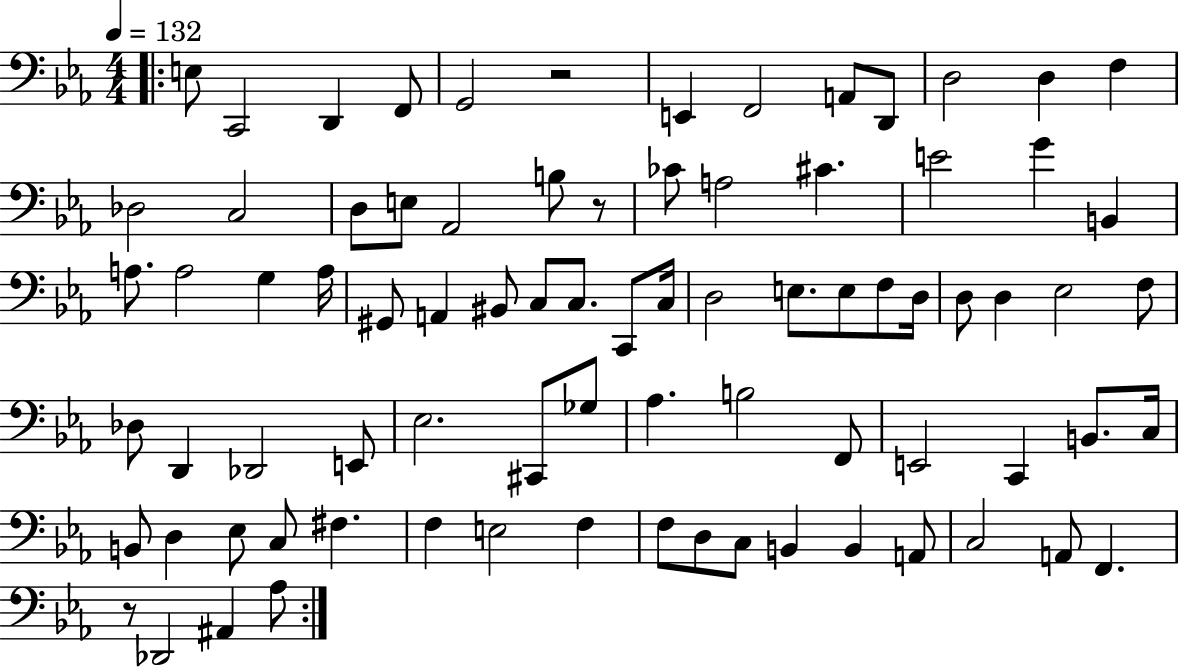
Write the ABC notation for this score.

X:1
T:
M:4/4
L:1/8
Q:1/4=132
K:Eb clef=bass
|: =E, C,,4 D,,2 F,, | G,,4 z4 | =E,,2 F,,4 =A,, D,, | D,4 D,2 F,2 |
_D,4 C,4 | D, =E, A,,4 =B, z | _C =A,4 ^C3 | =E4 G2 =B,,2 |
=A,3/2 =A,4 G,2 =A,/2 | ^G,, =A,,2 ^B,, C, C,3/2 C,, C,/2 | D,4 =E,3/2 =E, F, D,/2 | D, D,2 E,4 F, |
_D, =D,,2 _D,,4 =E,, | E,6 ^C,, _G, | A,3 =B,4 F,, | =E,,4 C,,2 =B,,3/2 C,/2 |
=B,, D,2 E, C, ^F,3 | F,2 =E,4 F,2 | F, D, C, =B,,2 =B,,2 =A,, | C,4 =A,, F,,3 |
z _D,,4 ^A,,2 _A, :|